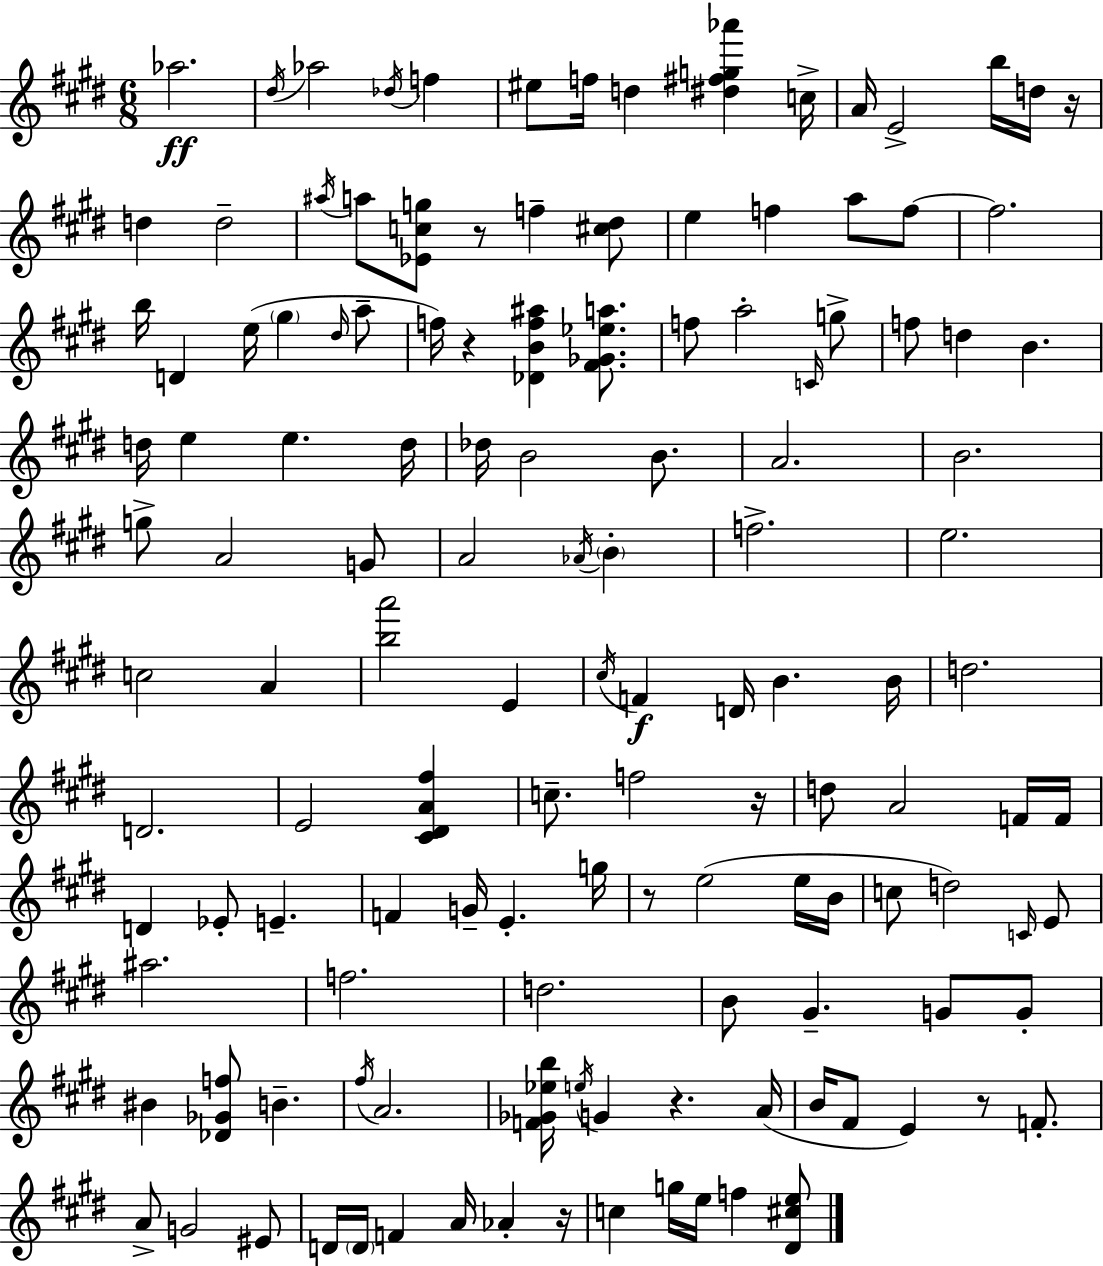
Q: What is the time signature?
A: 6/8